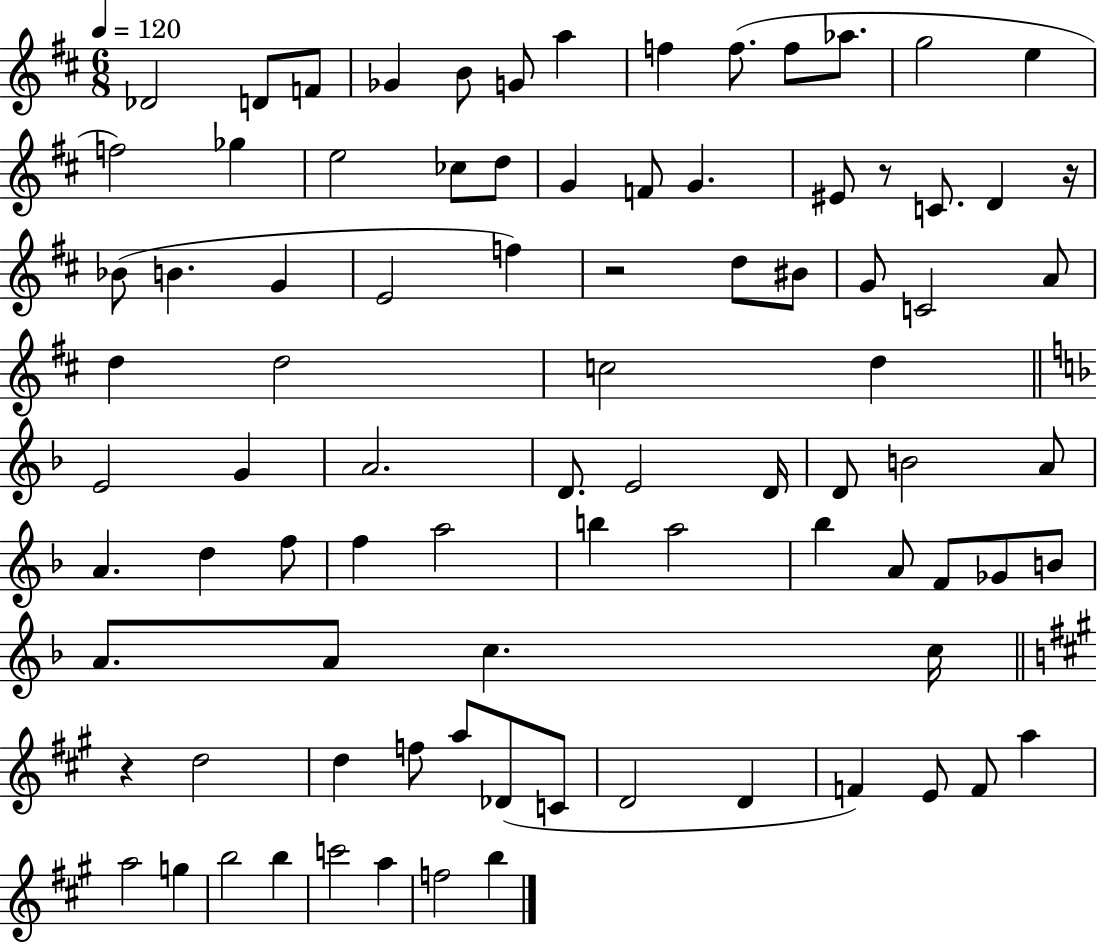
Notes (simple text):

Db4/h D4/e F4/e Gb4/q B4/e G4/e A5/q F5/q F5/e. F5/e Ab5/e. G5/h E5/q F5/h Gb5/q E5/h Cb5/e D5/e G4/q F4/e G4/q. E#4/e R/e C4/e. D4/q R/s Bb4/e B4/q. G4/q E4/h F5/q R/h D5/e B#4/e G4/e C4/h A4/e D5/q D5/h C5/h D5/q E4/h G4/q A4/h. D4/e. E4/h D4/s D4/e B4/h A4/e A4/q. D5/q F5/e F5/q A5/h B5/q A5/h Bb5/q A4/e F4/e Gb4/e B4/e A4/e. A4/e C5/q. C5/s R/q D5/h D5/q F5/e A5/e Db4/e C4/e D4/h D4/q F4/q E4/e F4/e A5/q A5/h G5/q B5/h B5/q C6/h A5/q F5/h B5/q